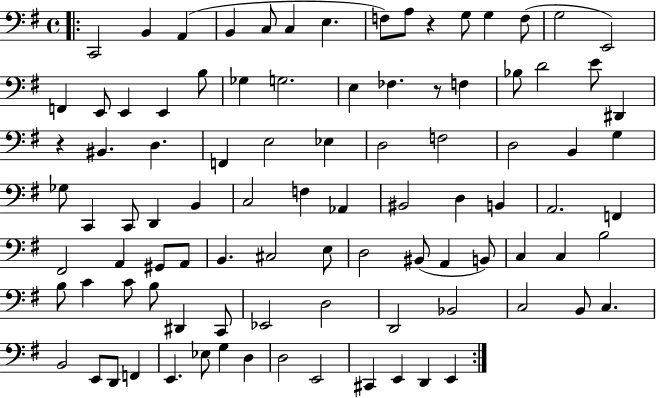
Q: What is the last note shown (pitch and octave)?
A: E2